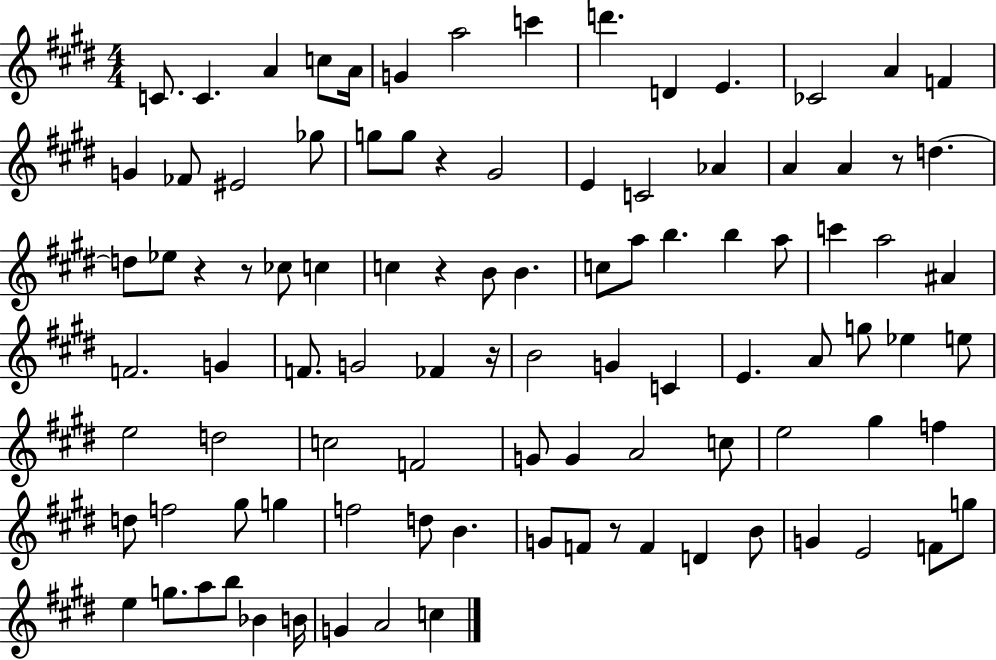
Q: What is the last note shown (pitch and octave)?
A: C5